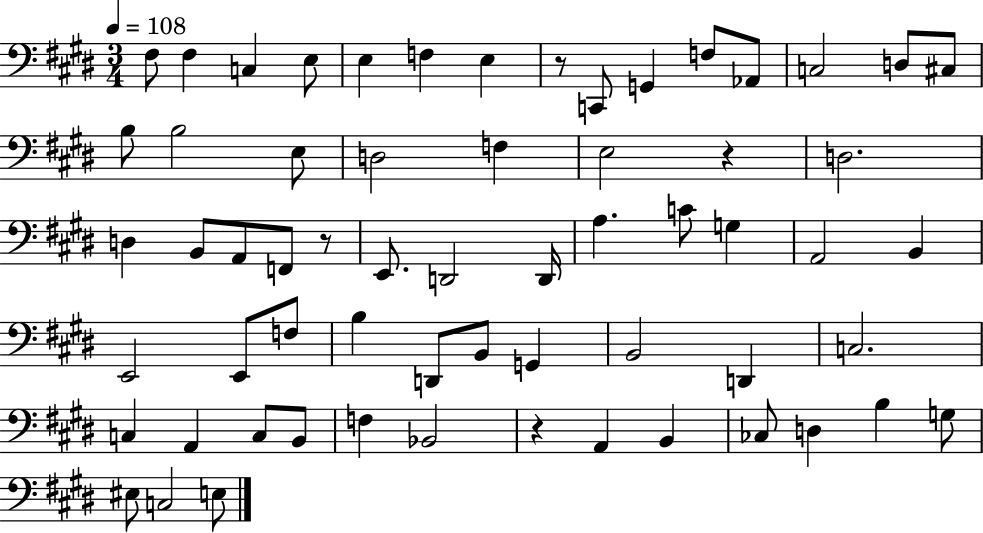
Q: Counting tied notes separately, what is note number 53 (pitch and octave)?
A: D3